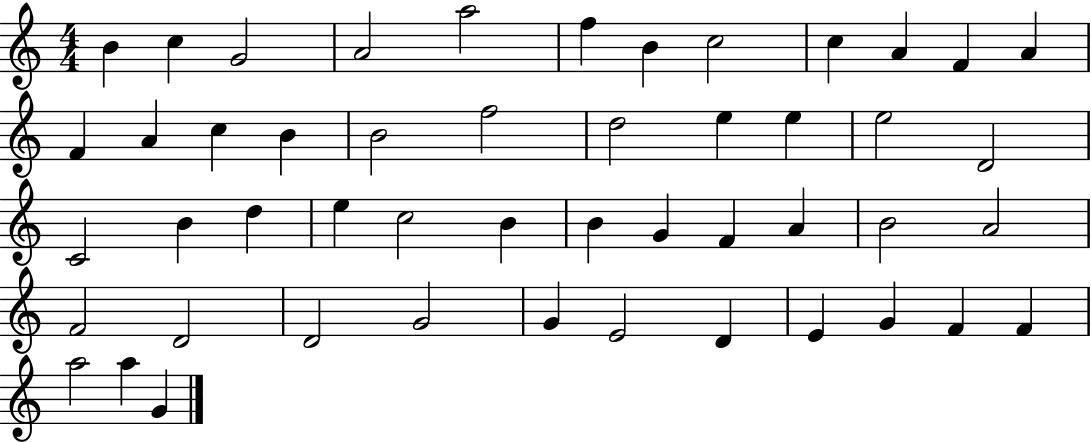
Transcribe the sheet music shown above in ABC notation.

X:1
T:
M:4/4
L:1/8
K:C
B2 c2 G4 | A4 a4 | f2 B2 c4 | c2 A2 F2 A2 |
F2 A2 c2 B2 | B4 f4 | d4 e2 e2 | e4 D4 |
C4 B2 d2 | e2 c4 B2 | B2 G2 F2 A2 | B4 A4 |
F4 D4 | D4 G4 | G2 E4 D2 | E2 G2 F2 F2 |
a4 a2 G2 |]